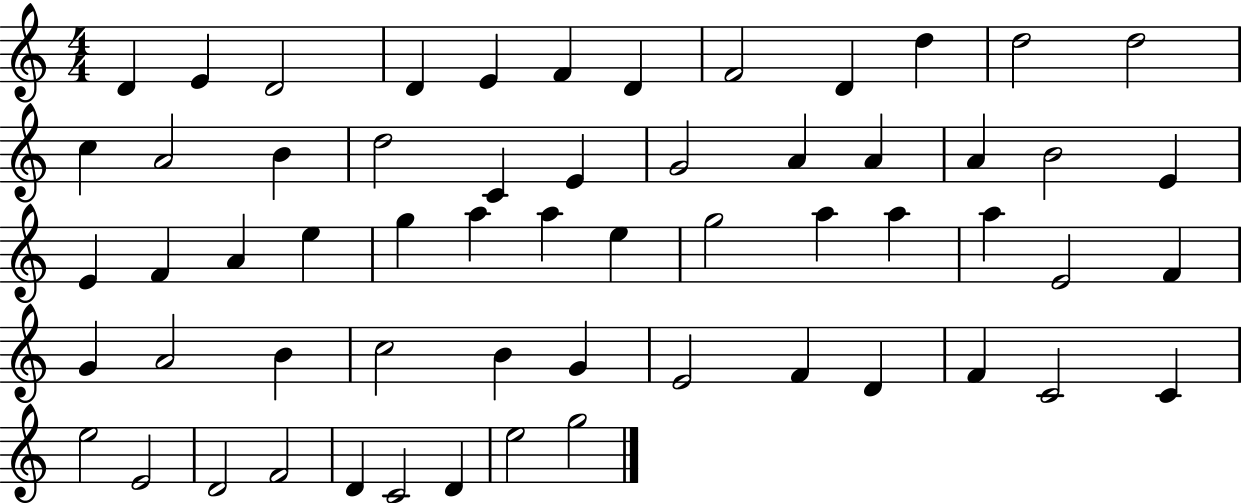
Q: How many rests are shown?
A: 0